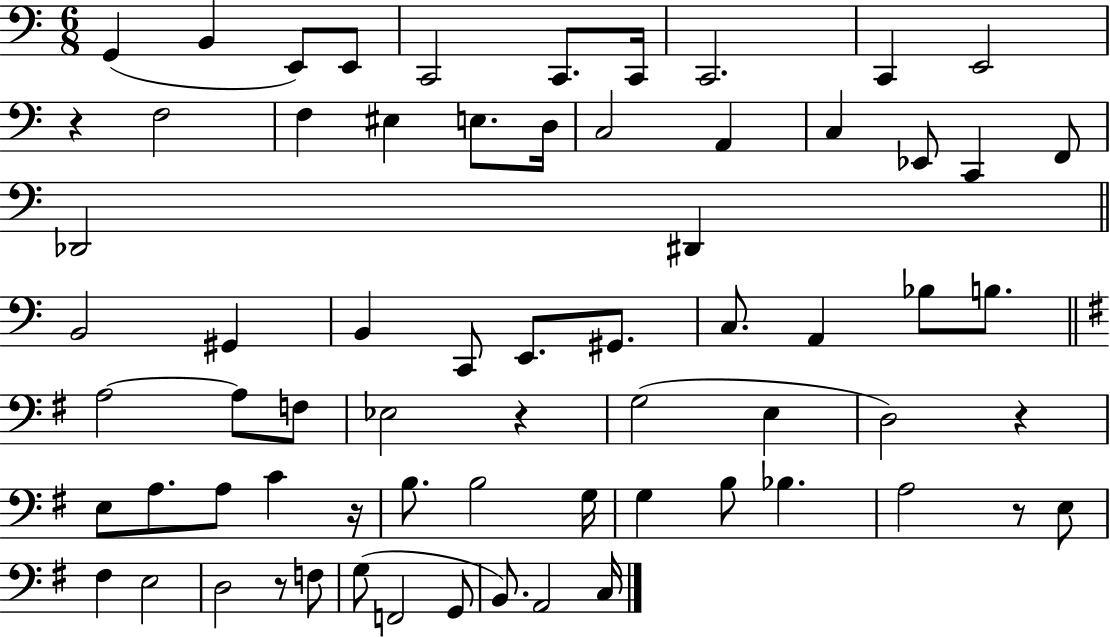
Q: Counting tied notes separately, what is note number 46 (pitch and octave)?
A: B3